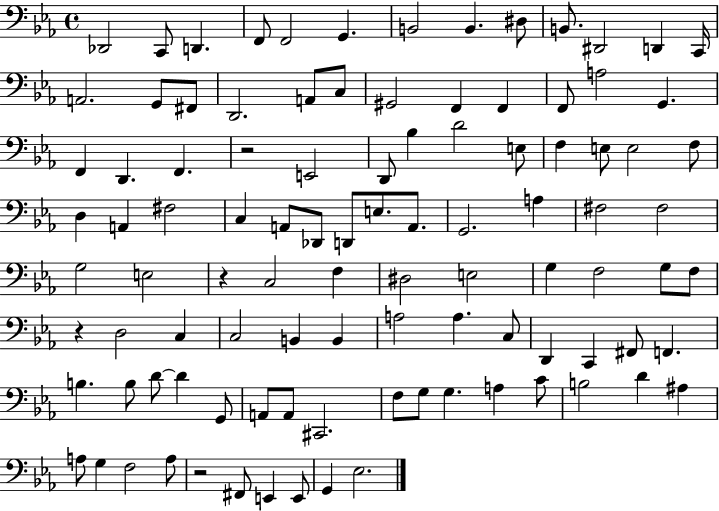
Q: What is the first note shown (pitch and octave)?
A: Db2